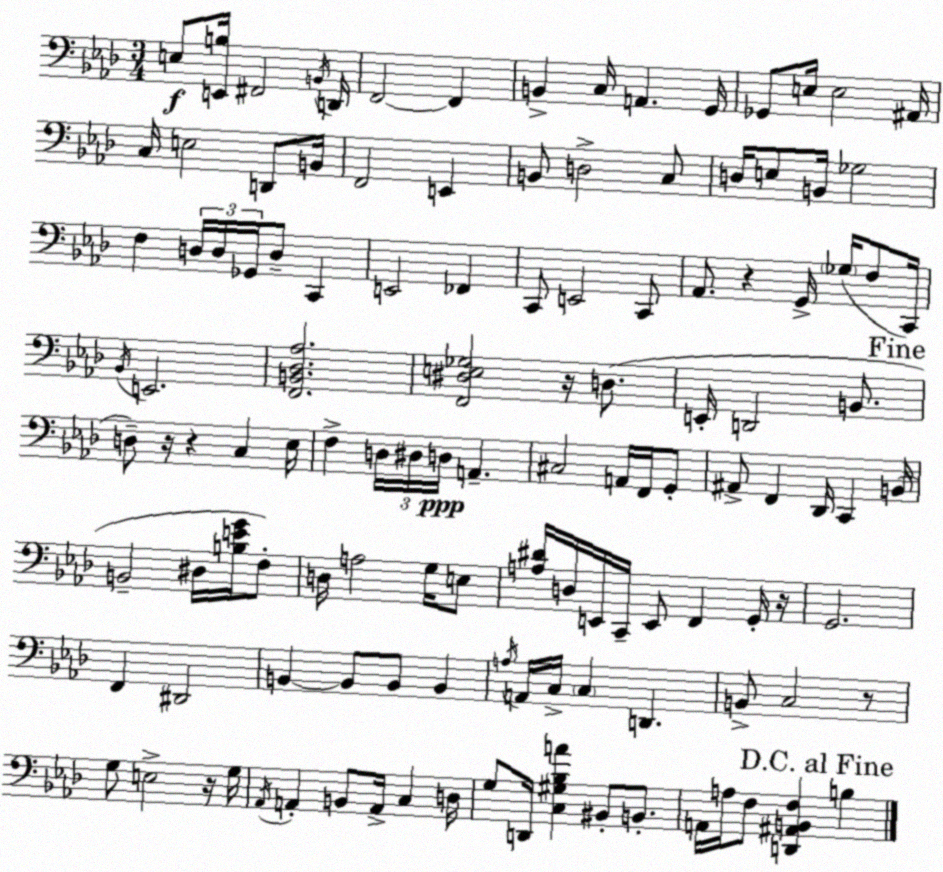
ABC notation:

X:1
T:
M:3/4
L:1/8
K:Fm clef=bass
!f!=E, [=E,,=B,]/2 ^F,,4 {/=B,,/2} =D,,/2 | F,,4- F,,2 | !accent!=B,,2 C,/2 =A,,3 G,,/2 | _G,, =E,/2 =E,4 ^A,,/2 |
C,/2 =E,4 =D,, =B,,/2 | F,,4 =E,,2 | =B,, !accent!=D,4 C, | =D,/2 =E, =B,,/2 _G,4 |
F,2 (3=D,/2 =D,/2 _G,,/2 !tenuto!=D, C,,2 | =E,,4 _F,,2 | C,, =E,,4 C,, | A,,3/2 z2 !accent!G,,/2 (_G,/2 F, C,,/2) |
{/B,,/2} =E,,6 | [F,,=B,,D,A,]6 | [F,,^D,=E,_G,]4 z/2 (=D,3/2 | .=E,,/2 =D,,4 =B,,3/2 "^Fine"|
!tenuto!=D,) z/2 z2 C,2 E,/2 | !accent!F,2 (3=D,/2 ^D,/2 !ppp!=D,/2 !tenuto!=A,,3 | ^C,4 =A,,/2 F,,/2 .G,, | !accent!^A,, F,,2 D,,/2 C,,2 (=B,,/2 |
!tenuto!=B,,4 ^D,/2 [=B,=EG]/2 .F,) | =D,/2 =A,4 G,/2 =E, | [=A,^D]/2 =D,/2 =E,,/2 !tenuto!C,,/2 =E,, F,,2 .G,,/2 z/2 | G,,6 |
F,,2 ^D,,4 | =B,,2- =B,, =B,, =B,,2 | {/=A,/2} =A,,/2 !accent!C,/2 C,2 =D,,3 | !accent!=B,, C,4 z |
G, !accent!=E,4 z/2 G,/2 | {/A,,/2} .=A,,2 =B,, !accent!=A,,/2 C,2 =D,/2 | G, =D,,/2 [C,^G,B,=A]2 .^B,, .=B,,3/2 | =A,,/2 =A,/2 F, [=D,,^A,,=B,,F,]2 =B,2 "^D.C. al Fine"|]